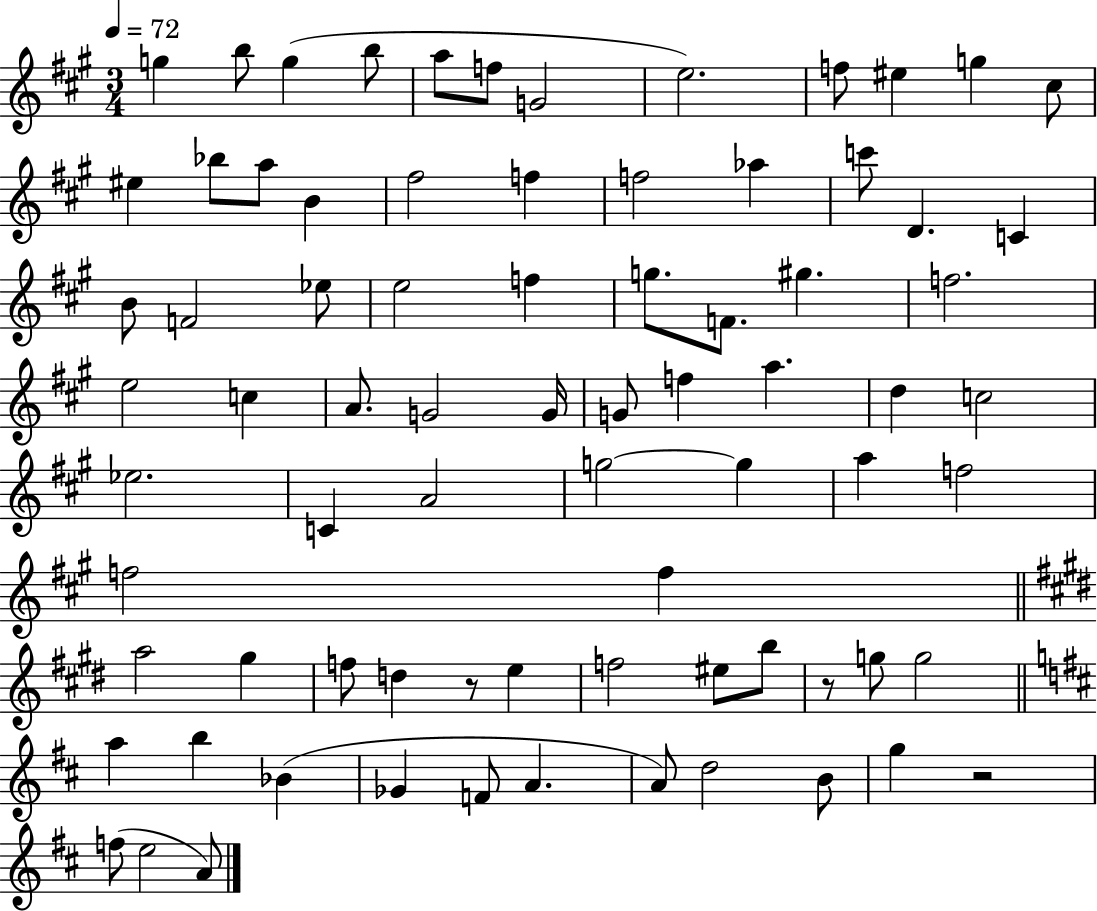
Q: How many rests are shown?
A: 3